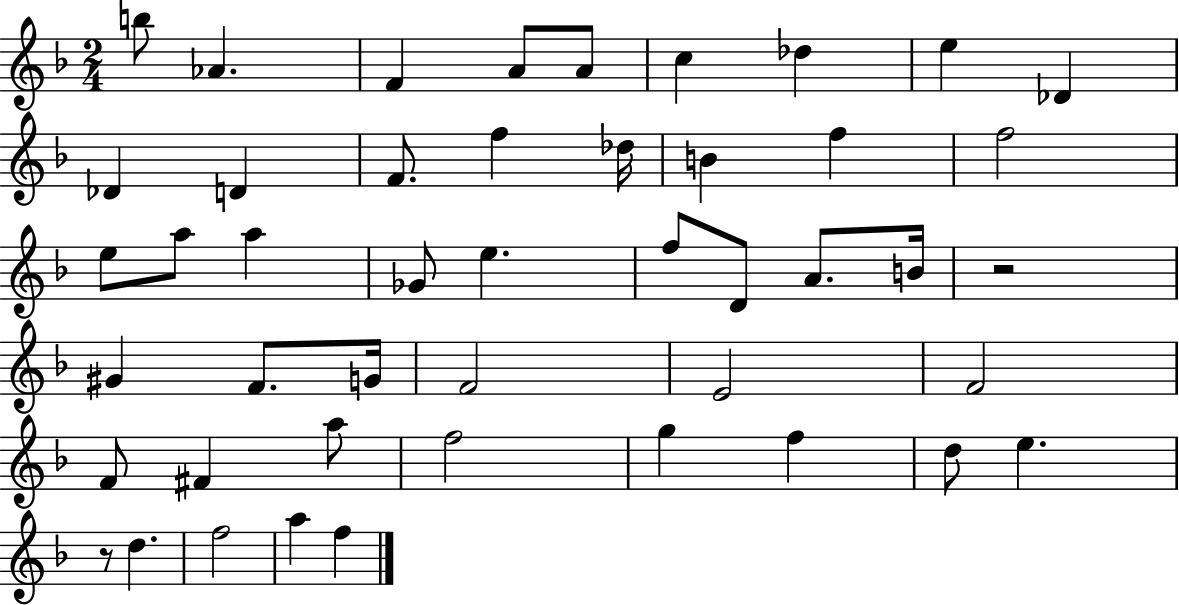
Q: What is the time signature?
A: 2/4